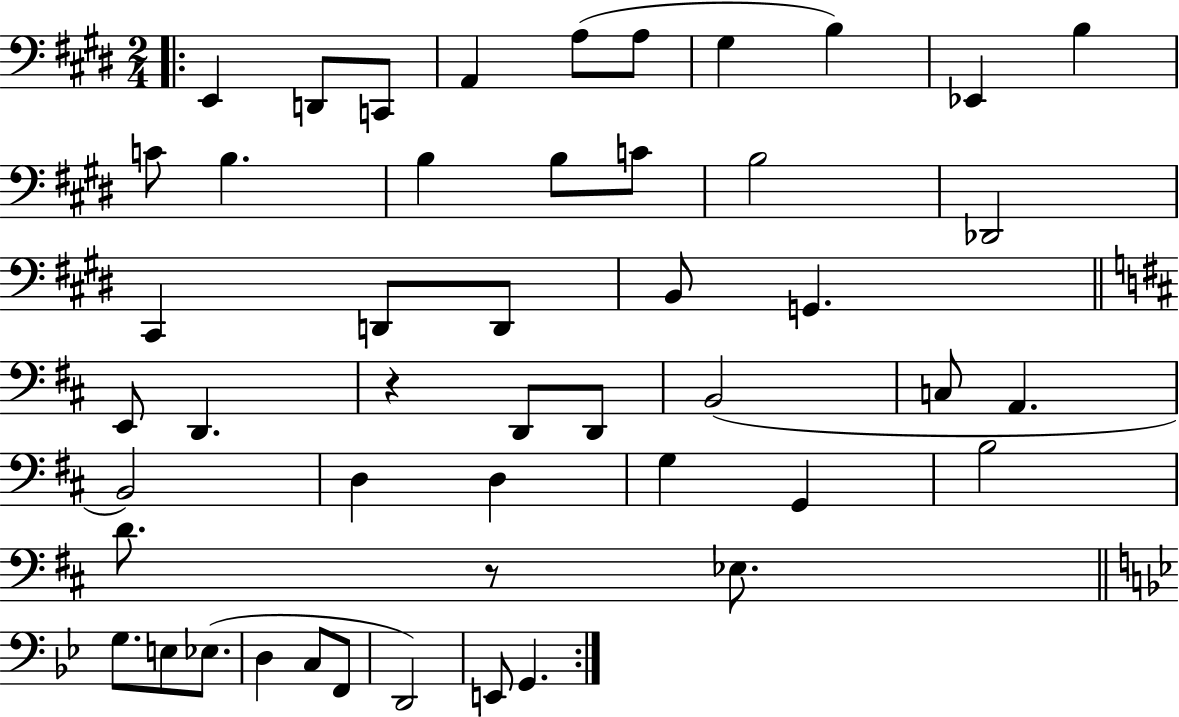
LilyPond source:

{
  \clef bass
  \numericTimeSignature
  \time 2/4
  \key e \major
  \repeat volta 2 { \bar ".|:" e,4 d,8 c,8 | a,4 a8( a8 | gis4 b4) | ees,4 b4 | \break c'8 b4. | b4 b8 c'8 | b2 | des,2 | \break cis,4 d,8 d,8 | b,8 g,4. | \bar "||" \break \key b \minor e,8 d,4. | r4 d,8 d,8 | b,2( | c8 a,4. | \break b,2) | d4 d4 | g4 g,4 | b2 | \break d'8. r8 ees8. | \bar "||" \break \key g \minor g8. e8 ees8.( | d4 c8 f,8 | d,2) | e,8 g,4. | \break }
}